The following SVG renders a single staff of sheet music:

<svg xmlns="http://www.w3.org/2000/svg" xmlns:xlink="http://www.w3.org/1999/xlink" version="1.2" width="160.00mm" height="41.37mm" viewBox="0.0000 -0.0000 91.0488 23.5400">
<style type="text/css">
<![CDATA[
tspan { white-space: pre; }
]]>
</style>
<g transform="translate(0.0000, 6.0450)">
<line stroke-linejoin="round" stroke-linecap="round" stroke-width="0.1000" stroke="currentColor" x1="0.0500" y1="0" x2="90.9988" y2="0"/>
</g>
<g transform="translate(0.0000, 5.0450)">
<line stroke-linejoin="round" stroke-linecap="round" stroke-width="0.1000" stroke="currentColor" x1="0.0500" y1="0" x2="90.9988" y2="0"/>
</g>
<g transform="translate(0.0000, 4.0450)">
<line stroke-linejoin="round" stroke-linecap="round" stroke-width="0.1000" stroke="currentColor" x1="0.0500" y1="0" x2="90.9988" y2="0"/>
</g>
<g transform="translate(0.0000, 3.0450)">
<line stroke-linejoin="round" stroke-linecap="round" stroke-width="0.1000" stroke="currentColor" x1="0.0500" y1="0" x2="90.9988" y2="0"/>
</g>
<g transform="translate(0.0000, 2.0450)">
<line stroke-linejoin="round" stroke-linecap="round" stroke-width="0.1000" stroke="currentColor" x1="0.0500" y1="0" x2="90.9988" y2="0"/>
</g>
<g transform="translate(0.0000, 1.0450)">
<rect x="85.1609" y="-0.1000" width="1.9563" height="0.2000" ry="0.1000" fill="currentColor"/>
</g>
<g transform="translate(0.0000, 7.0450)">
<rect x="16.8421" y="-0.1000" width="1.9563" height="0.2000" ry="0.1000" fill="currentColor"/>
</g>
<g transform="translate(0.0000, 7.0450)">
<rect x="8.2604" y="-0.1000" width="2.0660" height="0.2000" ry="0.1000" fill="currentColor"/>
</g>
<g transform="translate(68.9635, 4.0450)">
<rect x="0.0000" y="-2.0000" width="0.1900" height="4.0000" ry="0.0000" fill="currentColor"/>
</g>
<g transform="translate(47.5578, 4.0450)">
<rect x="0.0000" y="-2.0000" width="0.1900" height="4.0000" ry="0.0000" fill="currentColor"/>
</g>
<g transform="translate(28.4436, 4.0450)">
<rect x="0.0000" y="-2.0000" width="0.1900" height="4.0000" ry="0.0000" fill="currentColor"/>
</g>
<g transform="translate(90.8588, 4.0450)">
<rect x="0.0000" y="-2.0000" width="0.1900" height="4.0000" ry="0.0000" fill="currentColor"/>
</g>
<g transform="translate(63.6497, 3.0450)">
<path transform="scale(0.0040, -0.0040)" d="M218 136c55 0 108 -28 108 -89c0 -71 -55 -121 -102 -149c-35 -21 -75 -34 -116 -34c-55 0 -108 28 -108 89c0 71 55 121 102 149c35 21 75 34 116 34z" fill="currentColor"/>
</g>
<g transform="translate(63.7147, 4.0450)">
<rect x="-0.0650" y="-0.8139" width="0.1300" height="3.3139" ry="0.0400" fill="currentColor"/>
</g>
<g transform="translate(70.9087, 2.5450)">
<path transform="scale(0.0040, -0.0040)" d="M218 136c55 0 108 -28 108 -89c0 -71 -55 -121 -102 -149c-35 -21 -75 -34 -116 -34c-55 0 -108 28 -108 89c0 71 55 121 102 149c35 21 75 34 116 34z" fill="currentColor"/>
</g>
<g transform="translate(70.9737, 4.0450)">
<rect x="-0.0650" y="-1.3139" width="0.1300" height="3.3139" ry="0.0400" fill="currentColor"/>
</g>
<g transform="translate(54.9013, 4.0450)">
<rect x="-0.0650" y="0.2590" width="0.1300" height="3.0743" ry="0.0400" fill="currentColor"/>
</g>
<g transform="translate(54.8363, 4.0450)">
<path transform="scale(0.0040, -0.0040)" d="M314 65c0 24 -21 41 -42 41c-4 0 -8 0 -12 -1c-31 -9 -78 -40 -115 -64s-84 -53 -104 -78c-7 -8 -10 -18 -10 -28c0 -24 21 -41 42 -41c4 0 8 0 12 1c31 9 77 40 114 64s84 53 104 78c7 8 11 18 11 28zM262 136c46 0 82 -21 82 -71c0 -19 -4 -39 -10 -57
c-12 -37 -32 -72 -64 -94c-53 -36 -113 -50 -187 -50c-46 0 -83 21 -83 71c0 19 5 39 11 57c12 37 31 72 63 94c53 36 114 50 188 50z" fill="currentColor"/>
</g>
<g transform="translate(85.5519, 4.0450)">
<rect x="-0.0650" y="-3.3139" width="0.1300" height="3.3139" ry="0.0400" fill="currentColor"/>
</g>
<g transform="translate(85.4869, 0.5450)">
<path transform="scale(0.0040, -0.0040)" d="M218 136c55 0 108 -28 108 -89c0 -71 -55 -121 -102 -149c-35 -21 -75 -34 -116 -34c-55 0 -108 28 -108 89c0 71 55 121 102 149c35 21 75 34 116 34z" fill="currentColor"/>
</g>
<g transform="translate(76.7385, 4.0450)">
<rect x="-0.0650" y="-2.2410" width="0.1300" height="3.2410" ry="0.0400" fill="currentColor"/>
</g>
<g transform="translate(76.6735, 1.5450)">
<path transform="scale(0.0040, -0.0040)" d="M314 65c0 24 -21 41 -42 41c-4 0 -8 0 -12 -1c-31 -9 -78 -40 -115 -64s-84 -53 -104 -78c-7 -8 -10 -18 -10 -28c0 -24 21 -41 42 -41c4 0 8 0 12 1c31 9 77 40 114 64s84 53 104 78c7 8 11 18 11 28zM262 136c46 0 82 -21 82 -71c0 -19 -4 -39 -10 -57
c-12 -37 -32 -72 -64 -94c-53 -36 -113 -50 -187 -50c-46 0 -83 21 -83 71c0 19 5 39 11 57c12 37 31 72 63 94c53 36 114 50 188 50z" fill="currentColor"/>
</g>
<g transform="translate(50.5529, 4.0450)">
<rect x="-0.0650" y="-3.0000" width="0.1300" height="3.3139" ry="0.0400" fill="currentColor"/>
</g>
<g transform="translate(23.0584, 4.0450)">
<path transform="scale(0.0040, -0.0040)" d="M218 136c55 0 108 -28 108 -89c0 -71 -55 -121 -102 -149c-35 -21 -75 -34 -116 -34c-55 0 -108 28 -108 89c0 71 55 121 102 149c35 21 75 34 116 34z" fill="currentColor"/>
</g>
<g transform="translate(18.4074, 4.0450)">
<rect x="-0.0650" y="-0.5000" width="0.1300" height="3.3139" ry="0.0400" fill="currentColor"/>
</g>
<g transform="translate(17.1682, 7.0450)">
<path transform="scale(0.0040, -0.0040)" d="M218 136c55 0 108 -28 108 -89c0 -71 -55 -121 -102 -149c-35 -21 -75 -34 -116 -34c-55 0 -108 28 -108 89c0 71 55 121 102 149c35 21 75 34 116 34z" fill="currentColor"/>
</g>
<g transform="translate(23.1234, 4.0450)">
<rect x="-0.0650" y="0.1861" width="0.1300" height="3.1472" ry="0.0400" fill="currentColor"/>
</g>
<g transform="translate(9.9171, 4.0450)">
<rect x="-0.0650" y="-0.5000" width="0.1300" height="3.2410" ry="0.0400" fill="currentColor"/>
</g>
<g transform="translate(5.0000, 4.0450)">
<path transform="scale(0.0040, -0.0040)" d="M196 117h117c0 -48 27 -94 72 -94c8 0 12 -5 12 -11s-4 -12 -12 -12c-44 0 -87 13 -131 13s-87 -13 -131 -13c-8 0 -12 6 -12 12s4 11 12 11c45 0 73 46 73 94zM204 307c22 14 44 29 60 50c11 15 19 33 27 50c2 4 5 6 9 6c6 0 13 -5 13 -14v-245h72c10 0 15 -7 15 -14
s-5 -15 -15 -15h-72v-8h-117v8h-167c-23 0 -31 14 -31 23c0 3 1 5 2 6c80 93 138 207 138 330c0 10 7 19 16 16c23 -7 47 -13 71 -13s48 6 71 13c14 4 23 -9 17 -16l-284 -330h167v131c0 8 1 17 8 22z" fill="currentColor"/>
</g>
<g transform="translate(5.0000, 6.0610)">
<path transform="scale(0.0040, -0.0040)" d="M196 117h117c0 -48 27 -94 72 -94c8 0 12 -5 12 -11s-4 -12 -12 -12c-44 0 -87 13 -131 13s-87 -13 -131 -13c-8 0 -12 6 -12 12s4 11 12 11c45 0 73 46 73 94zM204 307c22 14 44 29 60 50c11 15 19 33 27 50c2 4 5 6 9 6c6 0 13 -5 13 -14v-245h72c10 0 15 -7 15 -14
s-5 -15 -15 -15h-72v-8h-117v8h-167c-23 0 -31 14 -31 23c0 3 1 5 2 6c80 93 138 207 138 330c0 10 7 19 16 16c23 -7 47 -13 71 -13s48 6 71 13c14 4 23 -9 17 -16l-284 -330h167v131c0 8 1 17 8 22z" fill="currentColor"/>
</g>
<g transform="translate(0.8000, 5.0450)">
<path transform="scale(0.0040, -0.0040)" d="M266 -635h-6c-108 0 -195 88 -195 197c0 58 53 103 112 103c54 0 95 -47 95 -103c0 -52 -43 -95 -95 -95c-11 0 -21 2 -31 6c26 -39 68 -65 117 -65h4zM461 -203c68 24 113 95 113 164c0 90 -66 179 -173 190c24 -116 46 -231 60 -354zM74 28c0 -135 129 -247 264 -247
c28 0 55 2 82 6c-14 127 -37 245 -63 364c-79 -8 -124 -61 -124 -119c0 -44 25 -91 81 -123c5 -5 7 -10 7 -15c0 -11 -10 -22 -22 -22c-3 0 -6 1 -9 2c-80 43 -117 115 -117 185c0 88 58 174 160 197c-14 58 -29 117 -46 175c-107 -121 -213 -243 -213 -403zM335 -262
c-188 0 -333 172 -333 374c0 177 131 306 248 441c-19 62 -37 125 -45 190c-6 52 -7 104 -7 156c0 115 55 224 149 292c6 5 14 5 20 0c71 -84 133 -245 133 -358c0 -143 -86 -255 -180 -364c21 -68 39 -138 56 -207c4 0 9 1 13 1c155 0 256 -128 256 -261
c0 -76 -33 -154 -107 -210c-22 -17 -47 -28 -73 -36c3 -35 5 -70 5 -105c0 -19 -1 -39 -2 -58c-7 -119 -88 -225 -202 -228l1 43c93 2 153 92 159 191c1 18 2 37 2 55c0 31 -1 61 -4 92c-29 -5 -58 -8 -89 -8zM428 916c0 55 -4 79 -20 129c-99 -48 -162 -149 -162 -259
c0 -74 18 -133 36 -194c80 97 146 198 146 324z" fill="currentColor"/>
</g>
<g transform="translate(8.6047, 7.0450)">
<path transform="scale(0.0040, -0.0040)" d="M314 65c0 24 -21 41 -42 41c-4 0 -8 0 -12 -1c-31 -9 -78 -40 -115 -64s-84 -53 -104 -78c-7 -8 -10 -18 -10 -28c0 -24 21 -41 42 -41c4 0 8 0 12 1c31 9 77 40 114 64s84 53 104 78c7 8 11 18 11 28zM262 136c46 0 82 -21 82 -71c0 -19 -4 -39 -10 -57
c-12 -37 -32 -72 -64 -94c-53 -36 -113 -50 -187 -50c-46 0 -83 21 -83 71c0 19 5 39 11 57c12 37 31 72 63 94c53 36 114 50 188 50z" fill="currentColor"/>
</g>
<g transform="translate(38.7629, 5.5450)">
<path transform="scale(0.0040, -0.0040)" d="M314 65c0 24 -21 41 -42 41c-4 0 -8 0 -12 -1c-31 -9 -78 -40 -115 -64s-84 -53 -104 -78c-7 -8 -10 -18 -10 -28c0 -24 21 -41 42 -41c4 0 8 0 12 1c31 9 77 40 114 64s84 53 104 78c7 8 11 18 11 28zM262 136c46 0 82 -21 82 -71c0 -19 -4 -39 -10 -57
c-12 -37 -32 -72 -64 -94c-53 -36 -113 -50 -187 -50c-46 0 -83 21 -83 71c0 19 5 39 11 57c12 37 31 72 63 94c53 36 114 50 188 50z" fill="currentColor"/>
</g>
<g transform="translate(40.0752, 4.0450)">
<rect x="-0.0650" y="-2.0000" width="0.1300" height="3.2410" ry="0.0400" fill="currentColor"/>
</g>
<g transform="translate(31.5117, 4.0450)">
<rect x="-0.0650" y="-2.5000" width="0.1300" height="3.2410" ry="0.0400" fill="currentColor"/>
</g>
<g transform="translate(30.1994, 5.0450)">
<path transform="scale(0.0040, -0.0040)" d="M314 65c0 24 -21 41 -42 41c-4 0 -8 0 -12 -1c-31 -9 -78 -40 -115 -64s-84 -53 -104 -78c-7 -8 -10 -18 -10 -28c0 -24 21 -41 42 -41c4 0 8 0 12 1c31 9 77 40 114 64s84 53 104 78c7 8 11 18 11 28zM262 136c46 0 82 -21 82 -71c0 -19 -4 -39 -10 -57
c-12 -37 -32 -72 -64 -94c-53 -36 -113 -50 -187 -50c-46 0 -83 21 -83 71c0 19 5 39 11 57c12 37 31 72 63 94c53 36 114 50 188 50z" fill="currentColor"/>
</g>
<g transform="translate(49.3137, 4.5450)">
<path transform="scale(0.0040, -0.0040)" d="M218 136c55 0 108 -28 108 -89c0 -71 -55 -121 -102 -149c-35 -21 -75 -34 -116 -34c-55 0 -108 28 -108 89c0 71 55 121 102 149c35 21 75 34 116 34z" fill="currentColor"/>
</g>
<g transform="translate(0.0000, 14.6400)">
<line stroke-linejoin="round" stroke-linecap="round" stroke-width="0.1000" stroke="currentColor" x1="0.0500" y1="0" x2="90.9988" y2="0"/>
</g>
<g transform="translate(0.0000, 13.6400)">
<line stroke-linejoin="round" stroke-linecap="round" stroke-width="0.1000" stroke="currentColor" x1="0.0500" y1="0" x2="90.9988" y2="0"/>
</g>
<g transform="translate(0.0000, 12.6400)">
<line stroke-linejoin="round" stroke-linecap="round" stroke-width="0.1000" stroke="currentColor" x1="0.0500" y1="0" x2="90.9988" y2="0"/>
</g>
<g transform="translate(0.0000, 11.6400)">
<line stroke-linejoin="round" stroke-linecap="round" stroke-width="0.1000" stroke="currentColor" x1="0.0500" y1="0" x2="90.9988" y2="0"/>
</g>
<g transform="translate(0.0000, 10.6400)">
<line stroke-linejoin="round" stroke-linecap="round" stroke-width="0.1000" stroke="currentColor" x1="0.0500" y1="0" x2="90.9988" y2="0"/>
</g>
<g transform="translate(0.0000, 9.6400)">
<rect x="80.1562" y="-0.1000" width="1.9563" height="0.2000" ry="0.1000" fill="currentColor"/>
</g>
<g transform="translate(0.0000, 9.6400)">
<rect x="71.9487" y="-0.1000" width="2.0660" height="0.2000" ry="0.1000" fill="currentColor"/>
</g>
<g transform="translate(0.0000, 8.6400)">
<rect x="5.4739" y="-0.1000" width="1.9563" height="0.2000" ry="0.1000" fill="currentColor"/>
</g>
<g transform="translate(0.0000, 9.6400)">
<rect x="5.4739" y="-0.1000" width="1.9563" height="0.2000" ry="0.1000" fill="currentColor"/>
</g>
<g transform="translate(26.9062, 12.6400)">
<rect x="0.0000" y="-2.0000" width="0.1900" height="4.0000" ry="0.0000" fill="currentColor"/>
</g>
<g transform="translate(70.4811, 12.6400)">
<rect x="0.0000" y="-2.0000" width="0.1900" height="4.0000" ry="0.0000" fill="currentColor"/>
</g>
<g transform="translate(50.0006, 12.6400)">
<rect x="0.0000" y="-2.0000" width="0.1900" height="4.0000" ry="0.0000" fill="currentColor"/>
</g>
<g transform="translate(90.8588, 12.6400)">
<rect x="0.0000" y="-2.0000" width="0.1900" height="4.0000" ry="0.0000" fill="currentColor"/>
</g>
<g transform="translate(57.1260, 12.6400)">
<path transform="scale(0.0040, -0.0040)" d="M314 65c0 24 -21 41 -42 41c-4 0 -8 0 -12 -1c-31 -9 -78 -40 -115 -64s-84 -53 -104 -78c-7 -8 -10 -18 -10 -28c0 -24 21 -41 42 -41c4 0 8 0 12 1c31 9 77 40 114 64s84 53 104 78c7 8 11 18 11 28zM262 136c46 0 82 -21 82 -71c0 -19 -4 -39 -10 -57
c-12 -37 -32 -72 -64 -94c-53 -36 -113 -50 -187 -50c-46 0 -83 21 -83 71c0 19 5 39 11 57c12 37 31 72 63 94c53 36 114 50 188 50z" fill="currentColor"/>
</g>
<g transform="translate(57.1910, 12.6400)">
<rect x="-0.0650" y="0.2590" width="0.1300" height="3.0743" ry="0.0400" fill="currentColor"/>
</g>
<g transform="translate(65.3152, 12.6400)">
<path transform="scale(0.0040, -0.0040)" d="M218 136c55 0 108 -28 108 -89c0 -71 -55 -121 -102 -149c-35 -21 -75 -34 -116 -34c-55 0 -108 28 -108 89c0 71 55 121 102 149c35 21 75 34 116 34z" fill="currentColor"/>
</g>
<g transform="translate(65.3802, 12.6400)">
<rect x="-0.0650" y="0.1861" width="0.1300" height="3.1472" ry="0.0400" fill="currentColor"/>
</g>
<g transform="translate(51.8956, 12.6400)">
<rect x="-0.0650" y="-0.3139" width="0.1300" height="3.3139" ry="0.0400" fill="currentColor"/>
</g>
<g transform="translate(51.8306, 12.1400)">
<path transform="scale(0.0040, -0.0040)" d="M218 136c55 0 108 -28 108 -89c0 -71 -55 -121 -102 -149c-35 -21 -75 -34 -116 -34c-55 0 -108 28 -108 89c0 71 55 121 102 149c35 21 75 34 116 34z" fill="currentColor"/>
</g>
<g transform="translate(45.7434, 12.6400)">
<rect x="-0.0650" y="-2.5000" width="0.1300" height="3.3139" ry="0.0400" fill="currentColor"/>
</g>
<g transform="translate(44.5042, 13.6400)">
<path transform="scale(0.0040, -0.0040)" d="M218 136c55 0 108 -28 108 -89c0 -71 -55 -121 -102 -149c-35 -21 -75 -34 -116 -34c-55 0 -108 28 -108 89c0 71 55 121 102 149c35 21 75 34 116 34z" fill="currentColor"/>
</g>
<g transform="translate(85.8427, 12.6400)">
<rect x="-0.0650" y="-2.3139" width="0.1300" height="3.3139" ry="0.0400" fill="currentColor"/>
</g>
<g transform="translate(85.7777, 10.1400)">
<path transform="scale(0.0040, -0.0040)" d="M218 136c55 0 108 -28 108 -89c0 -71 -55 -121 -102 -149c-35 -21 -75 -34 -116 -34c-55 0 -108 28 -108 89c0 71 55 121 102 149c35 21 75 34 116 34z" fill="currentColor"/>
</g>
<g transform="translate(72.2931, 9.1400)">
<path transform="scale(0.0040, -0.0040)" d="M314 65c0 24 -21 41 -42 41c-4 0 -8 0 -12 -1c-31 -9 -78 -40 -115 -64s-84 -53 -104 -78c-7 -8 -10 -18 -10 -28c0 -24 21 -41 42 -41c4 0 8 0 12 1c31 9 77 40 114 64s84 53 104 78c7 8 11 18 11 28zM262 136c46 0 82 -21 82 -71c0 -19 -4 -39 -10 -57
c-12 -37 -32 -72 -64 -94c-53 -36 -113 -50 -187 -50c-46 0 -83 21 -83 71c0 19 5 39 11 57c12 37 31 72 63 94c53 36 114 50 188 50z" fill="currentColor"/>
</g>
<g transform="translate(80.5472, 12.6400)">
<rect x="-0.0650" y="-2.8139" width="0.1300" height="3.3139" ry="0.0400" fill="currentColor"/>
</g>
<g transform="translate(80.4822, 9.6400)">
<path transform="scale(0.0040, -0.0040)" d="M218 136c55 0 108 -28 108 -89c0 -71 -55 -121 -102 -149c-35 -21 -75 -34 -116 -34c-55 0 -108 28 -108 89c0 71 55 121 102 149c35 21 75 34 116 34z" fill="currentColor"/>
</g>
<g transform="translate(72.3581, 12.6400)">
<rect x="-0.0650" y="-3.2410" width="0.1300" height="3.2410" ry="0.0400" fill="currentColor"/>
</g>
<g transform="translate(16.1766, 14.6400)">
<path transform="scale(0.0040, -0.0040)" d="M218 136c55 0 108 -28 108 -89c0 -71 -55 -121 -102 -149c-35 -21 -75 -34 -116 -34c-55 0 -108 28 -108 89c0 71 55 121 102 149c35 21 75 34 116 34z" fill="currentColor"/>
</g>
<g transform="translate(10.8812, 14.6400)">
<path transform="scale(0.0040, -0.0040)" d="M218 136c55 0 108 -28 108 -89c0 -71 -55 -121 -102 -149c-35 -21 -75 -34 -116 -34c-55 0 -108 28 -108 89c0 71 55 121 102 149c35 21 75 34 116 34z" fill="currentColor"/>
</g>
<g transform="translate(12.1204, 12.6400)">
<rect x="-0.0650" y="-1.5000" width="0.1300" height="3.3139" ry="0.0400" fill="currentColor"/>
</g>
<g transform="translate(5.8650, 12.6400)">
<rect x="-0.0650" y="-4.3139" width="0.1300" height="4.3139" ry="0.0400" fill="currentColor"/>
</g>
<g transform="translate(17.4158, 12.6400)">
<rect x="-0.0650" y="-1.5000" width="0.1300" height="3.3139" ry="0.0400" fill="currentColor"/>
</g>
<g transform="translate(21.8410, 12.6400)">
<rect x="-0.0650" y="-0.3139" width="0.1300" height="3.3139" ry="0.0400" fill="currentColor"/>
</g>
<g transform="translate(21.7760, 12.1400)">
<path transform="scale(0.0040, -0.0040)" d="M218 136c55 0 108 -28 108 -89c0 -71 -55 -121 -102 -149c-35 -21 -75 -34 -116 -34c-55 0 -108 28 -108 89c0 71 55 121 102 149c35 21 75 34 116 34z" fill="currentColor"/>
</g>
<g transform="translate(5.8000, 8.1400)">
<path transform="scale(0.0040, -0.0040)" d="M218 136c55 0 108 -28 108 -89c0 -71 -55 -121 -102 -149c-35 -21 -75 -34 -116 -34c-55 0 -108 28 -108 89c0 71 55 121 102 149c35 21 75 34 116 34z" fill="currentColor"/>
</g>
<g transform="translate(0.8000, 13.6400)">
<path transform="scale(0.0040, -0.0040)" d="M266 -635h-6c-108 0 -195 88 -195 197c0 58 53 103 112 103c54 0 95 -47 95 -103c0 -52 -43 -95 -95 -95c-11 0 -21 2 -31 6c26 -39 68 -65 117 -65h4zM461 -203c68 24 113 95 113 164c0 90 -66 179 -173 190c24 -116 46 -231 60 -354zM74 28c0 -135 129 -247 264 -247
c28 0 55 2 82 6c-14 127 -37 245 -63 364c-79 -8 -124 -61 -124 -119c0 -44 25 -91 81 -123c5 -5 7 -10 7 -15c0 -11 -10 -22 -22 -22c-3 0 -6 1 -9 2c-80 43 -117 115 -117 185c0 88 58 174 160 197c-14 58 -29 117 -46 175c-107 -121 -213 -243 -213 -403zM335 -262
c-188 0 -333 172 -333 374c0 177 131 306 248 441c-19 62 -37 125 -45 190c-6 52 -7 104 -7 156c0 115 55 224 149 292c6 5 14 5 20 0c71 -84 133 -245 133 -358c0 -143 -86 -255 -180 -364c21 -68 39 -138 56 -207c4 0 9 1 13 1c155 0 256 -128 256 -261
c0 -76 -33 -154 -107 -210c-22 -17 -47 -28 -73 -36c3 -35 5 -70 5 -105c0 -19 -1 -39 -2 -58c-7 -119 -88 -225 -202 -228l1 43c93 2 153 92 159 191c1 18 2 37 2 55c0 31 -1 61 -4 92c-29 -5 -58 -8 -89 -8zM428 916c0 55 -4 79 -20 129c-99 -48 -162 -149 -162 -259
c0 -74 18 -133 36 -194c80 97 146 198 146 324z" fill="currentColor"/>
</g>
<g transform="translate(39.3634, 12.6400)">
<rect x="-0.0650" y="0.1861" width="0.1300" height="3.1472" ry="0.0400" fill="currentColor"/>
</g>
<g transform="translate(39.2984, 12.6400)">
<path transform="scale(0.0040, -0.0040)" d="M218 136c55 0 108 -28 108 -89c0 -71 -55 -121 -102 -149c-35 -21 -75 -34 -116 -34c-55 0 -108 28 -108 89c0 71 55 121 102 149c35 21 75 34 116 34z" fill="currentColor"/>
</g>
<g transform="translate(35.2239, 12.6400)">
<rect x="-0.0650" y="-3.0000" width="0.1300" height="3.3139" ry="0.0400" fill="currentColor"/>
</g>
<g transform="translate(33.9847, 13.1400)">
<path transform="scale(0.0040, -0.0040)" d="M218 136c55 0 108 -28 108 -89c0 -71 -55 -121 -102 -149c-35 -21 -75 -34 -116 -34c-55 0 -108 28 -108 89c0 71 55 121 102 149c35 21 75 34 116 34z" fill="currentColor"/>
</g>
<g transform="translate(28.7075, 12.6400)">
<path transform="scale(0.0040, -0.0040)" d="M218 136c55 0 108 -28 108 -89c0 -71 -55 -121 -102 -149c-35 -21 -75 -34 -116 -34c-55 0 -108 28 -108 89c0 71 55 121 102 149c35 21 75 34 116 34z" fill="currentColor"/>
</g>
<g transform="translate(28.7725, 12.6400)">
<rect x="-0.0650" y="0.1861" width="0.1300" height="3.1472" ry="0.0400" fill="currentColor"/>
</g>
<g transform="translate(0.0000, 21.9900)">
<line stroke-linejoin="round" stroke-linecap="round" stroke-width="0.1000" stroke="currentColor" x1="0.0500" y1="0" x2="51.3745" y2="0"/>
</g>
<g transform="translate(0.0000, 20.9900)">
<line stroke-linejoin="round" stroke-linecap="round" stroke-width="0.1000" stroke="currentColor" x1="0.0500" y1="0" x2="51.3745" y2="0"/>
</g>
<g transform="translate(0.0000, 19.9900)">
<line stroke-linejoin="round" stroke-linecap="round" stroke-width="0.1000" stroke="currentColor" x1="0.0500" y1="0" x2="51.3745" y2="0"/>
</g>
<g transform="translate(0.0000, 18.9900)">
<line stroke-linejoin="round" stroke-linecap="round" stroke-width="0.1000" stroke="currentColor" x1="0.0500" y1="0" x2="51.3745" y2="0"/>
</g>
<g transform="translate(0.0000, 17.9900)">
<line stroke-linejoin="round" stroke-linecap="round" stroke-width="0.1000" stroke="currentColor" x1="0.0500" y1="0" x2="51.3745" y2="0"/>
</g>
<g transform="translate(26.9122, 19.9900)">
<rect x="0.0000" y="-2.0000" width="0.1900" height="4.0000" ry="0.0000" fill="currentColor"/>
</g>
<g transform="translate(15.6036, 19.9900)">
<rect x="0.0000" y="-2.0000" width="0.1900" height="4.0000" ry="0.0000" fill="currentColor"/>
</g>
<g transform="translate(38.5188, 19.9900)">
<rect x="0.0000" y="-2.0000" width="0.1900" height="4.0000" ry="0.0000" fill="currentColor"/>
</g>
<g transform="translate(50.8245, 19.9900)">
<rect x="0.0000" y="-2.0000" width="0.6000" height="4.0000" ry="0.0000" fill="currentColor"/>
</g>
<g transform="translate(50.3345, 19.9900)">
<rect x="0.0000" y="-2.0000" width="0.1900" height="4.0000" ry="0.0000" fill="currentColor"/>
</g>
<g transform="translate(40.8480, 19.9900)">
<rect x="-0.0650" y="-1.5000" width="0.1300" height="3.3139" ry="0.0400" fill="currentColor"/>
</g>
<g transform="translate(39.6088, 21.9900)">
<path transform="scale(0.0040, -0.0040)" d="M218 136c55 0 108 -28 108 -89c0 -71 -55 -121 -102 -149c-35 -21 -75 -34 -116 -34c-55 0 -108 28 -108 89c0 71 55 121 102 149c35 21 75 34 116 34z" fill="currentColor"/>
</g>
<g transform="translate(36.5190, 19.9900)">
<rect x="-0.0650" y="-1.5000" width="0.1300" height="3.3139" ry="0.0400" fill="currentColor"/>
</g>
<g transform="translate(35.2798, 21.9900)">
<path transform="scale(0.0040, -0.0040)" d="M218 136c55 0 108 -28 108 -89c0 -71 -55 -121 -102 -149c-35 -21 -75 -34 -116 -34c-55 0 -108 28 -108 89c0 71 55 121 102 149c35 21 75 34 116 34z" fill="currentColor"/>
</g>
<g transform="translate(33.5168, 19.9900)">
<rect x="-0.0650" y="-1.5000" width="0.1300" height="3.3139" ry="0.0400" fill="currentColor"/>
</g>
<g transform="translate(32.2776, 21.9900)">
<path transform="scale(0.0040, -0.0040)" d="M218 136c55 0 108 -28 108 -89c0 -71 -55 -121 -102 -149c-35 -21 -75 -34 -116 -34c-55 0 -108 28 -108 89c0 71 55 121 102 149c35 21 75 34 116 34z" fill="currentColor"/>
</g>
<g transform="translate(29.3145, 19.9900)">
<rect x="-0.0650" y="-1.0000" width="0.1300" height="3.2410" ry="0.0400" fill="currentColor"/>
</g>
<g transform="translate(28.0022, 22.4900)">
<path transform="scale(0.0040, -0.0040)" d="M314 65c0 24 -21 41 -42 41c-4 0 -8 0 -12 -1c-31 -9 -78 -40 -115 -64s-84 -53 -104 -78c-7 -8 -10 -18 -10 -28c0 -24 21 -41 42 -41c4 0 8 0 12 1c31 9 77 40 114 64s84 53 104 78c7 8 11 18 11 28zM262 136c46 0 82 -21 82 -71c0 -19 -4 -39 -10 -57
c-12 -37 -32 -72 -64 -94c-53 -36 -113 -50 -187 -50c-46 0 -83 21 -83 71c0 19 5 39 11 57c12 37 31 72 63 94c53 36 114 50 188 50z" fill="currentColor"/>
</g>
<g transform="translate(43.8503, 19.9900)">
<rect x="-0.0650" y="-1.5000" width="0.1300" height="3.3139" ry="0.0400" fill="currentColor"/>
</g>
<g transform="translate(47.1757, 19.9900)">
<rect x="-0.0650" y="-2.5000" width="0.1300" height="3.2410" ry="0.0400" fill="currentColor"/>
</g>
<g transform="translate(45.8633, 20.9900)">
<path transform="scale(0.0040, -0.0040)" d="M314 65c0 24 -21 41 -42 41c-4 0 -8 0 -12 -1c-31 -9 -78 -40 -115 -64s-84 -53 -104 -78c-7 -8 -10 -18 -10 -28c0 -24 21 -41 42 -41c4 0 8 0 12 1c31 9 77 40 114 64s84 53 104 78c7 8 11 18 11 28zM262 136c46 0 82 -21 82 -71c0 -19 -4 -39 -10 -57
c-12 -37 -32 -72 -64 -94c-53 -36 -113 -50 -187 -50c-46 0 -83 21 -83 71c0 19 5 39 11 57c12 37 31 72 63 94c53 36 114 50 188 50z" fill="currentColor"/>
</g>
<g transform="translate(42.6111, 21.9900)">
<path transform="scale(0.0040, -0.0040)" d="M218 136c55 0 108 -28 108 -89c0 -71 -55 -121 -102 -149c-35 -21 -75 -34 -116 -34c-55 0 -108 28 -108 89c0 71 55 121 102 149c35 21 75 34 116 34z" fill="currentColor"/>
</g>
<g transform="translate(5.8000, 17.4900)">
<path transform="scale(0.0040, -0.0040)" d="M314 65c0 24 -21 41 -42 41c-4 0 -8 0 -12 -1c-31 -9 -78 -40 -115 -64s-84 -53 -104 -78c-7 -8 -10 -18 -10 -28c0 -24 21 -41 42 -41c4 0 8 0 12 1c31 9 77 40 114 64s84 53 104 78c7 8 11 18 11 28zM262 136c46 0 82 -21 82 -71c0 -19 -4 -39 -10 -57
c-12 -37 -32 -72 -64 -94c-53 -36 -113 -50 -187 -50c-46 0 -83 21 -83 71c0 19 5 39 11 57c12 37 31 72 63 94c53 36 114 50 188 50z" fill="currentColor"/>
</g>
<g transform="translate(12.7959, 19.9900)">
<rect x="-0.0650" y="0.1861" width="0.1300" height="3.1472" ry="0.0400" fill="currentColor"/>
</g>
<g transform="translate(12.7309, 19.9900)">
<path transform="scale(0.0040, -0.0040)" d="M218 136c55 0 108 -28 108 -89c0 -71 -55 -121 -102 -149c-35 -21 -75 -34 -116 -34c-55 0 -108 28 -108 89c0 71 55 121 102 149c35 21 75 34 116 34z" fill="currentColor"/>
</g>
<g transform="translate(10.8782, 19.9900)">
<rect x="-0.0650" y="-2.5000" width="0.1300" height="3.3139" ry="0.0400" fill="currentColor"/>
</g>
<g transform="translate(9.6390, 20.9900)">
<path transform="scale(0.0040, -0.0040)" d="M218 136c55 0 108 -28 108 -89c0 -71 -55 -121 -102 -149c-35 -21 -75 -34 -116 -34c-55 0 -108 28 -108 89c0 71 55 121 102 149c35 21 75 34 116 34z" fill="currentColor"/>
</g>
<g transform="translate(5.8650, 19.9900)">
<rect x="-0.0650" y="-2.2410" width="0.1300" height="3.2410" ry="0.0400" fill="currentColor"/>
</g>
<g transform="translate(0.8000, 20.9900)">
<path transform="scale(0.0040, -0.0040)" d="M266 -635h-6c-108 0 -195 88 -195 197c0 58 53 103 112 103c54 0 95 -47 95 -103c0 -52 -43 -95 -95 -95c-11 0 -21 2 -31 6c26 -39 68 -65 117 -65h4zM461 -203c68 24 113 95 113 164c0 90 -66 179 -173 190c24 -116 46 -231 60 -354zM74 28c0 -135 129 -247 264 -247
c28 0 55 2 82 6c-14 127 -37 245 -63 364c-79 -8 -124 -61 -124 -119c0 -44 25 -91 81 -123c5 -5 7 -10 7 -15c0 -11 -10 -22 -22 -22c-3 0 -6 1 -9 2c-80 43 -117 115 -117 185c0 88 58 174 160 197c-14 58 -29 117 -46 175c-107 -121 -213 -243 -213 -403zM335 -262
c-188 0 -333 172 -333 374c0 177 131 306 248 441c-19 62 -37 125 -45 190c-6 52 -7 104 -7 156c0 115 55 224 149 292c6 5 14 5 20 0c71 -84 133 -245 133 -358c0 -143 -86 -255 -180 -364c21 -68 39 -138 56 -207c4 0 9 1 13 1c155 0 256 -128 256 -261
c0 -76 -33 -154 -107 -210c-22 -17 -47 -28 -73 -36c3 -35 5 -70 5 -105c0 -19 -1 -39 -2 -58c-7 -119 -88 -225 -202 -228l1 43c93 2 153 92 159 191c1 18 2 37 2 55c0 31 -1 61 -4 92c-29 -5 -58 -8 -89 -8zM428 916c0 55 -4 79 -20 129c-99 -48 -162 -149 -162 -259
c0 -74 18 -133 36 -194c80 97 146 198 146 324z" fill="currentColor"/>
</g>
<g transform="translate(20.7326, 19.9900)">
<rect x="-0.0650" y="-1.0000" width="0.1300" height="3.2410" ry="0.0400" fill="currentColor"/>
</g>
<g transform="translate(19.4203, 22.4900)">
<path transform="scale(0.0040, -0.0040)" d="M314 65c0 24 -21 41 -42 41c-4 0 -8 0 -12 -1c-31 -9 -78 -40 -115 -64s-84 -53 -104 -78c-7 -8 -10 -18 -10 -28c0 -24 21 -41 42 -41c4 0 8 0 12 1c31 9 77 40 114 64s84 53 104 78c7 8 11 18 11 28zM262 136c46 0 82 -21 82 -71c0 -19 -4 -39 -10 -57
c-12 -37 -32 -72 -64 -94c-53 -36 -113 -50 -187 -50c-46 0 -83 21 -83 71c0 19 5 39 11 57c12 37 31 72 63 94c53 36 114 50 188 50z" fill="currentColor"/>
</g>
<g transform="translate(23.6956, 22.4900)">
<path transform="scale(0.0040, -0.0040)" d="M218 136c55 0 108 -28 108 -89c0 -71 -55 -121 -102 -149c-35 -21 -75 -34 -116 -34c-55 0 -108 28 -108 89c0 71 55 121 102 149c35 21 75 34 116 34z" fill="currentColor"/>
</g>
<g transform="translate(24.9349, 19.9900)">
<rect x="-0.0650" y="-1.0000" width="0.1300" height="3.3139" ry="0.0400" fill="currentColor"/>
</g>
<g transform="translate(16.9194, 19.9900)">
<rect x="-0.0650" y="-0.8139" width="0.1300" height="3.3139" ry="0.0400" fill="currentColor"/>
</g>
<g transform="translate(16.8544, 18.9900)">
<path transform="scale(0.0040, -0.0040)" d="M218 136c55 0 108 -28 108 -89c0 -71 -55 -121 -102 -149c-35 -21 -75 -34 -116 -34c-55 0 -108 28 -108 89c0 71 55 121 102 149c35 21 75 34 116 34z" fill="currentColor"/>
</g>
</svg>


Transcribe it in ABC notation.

X:1
T:
M:4/4
L:1/8
K:C
C4 C2 B2 | G4 F4 | A2 B4 d2 | e2 g4 b2 |
d'2 E2 E2 c2 | B2 A2 B2 G2 | c2 B4 B2 | b4 a2 g2 |
g4 G2 B2 | d2 D4 D2 | D4 E2 E2 | E2 E2 G4 |]